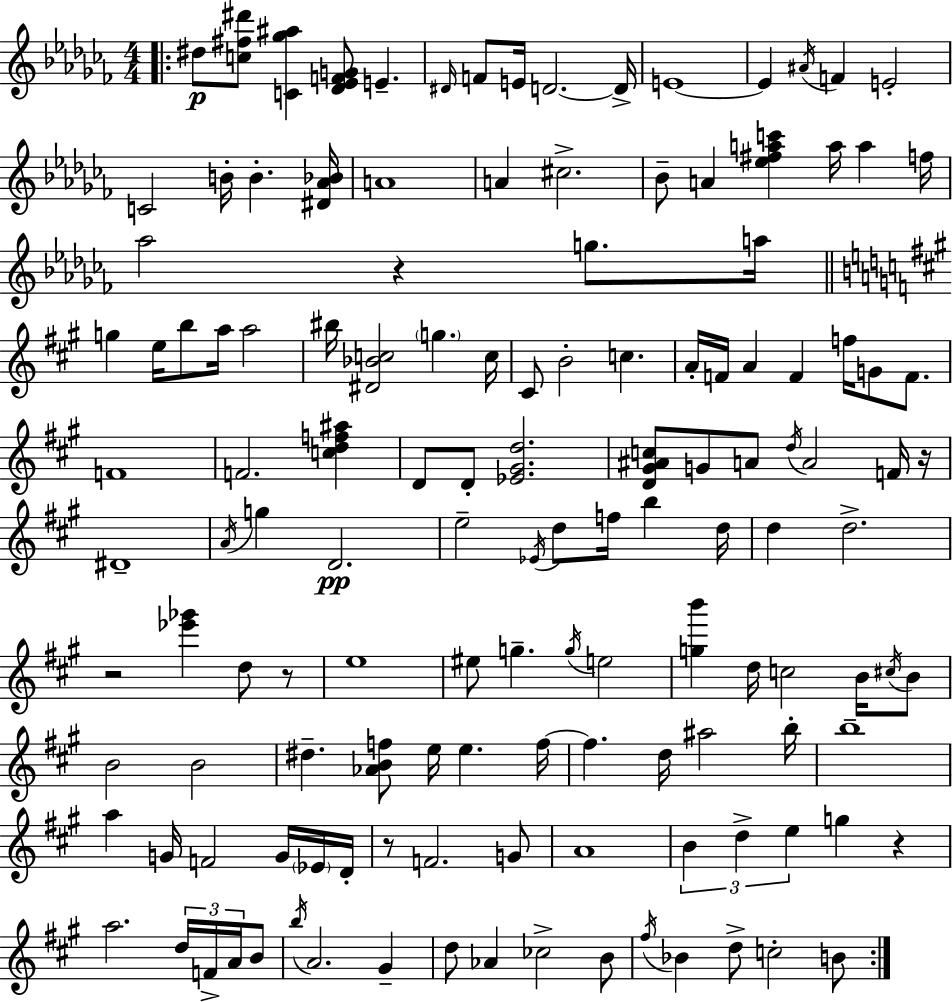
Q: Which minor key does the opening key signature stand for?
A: Ab minor